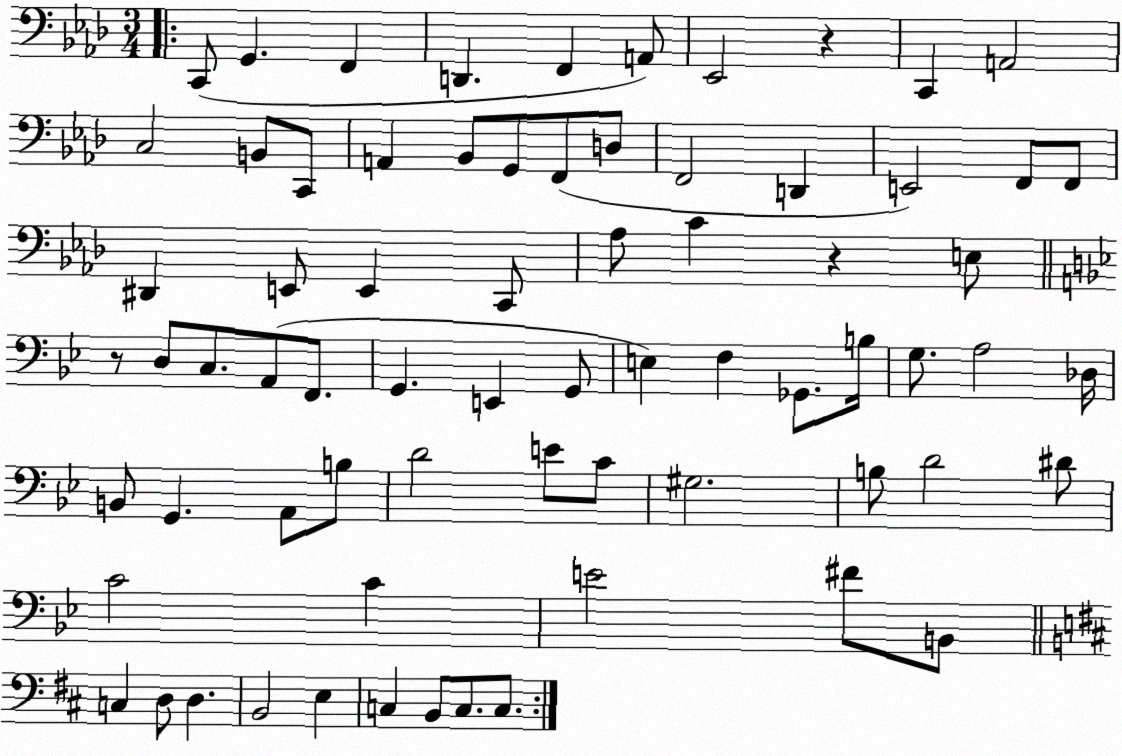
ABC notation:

X:1
T:
M:3/4
L:1/8
K:Ab clef=bass
|: (C,, G,,3 F,,2 | =D,,3 F,,2 =A,,) | E,,4 z2 | C,,2 =A,,4 |
C,4 =B,, C,, | =A,,2 B,, G,, (F,, =D, | F,,4 =D,,2 | =E,,4) F,, F,, |
^D,,2 =E,, =E,,2 C,, | A, C2 z2 =E, ||
K:Gm clef=bass
z D, C,3/2 (A,, F,,3/2 | G,,3 =E,,2 G,, | =E,2) F,2 _G,,3/2 =B,/2 | G,3/2 A,4 _D,/2 |
=B,, G,,3 A,, =B, | D4 =E C | ^G,6 | =B, D4 ^D |
C4 C2 | =E4 ^F =B,, ||
K:D clef=bass
=C,2 D, D,3 | B,,4 E,2 | =C,2 B,, =C,3/2 =C,3/2 :|